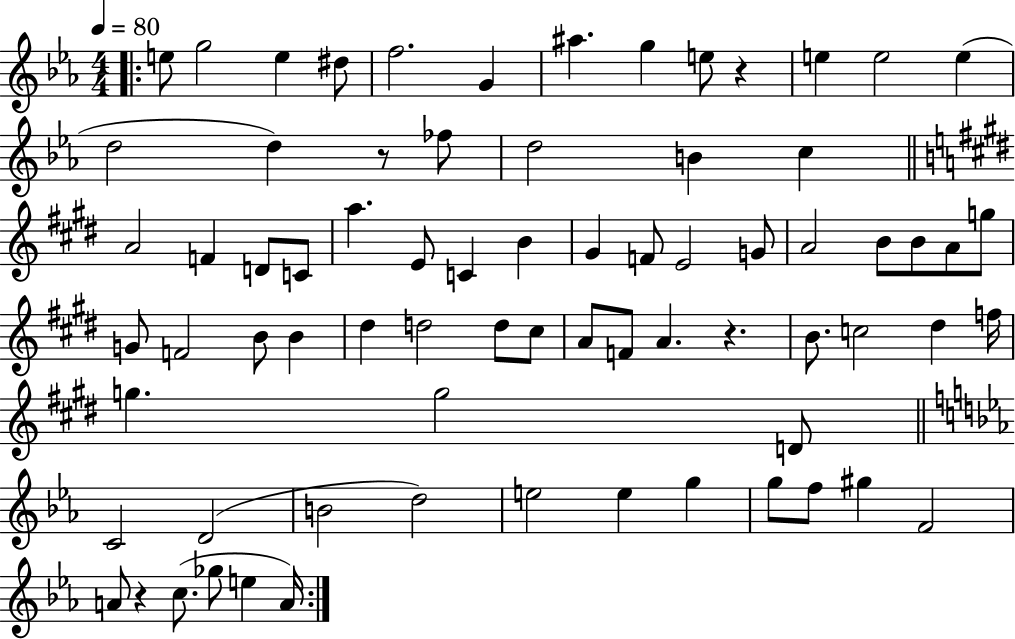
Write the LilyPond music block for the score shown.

{
  \clef treble
  \numericTimeSignature
  \time 4/4
  \key ees \major
  \tempo 4 = 80
  \repeat volta 2 { \bar ".|:" e''8 g''2 e''4 dis''8 | f''2. g'4 | ais''4. g''4 e''8 r4 | e''4 e''2 e''4( | \break d''2 d''4) r8 fes''8 | d''2 b'4 c''4 | \bar "||" \break \key e \major a'2 f'4 d'8 c'8 | a''4. e'8 c'4 b'4 | gis'4 f'8 e'2 g'8 | a'2 b'8 b'8 a'8 g''8 | \break g'8 f'2 b'8 b'4 | dis''4 d''2 d''8 cis''8 | a'8 f'8 a'4. r4. | b'8. c''2 dis''4 f''16 | \break g''4. g''2 d'8 | \bar "||" \break \key ees \major c'2 d'2( | b'2 d''2) | e''2 e''4 g''4 | g''8 f''8 gis''4 f'2 | \break a'8 r4 c''8.( ges''8 e''4 a'16) | }
}